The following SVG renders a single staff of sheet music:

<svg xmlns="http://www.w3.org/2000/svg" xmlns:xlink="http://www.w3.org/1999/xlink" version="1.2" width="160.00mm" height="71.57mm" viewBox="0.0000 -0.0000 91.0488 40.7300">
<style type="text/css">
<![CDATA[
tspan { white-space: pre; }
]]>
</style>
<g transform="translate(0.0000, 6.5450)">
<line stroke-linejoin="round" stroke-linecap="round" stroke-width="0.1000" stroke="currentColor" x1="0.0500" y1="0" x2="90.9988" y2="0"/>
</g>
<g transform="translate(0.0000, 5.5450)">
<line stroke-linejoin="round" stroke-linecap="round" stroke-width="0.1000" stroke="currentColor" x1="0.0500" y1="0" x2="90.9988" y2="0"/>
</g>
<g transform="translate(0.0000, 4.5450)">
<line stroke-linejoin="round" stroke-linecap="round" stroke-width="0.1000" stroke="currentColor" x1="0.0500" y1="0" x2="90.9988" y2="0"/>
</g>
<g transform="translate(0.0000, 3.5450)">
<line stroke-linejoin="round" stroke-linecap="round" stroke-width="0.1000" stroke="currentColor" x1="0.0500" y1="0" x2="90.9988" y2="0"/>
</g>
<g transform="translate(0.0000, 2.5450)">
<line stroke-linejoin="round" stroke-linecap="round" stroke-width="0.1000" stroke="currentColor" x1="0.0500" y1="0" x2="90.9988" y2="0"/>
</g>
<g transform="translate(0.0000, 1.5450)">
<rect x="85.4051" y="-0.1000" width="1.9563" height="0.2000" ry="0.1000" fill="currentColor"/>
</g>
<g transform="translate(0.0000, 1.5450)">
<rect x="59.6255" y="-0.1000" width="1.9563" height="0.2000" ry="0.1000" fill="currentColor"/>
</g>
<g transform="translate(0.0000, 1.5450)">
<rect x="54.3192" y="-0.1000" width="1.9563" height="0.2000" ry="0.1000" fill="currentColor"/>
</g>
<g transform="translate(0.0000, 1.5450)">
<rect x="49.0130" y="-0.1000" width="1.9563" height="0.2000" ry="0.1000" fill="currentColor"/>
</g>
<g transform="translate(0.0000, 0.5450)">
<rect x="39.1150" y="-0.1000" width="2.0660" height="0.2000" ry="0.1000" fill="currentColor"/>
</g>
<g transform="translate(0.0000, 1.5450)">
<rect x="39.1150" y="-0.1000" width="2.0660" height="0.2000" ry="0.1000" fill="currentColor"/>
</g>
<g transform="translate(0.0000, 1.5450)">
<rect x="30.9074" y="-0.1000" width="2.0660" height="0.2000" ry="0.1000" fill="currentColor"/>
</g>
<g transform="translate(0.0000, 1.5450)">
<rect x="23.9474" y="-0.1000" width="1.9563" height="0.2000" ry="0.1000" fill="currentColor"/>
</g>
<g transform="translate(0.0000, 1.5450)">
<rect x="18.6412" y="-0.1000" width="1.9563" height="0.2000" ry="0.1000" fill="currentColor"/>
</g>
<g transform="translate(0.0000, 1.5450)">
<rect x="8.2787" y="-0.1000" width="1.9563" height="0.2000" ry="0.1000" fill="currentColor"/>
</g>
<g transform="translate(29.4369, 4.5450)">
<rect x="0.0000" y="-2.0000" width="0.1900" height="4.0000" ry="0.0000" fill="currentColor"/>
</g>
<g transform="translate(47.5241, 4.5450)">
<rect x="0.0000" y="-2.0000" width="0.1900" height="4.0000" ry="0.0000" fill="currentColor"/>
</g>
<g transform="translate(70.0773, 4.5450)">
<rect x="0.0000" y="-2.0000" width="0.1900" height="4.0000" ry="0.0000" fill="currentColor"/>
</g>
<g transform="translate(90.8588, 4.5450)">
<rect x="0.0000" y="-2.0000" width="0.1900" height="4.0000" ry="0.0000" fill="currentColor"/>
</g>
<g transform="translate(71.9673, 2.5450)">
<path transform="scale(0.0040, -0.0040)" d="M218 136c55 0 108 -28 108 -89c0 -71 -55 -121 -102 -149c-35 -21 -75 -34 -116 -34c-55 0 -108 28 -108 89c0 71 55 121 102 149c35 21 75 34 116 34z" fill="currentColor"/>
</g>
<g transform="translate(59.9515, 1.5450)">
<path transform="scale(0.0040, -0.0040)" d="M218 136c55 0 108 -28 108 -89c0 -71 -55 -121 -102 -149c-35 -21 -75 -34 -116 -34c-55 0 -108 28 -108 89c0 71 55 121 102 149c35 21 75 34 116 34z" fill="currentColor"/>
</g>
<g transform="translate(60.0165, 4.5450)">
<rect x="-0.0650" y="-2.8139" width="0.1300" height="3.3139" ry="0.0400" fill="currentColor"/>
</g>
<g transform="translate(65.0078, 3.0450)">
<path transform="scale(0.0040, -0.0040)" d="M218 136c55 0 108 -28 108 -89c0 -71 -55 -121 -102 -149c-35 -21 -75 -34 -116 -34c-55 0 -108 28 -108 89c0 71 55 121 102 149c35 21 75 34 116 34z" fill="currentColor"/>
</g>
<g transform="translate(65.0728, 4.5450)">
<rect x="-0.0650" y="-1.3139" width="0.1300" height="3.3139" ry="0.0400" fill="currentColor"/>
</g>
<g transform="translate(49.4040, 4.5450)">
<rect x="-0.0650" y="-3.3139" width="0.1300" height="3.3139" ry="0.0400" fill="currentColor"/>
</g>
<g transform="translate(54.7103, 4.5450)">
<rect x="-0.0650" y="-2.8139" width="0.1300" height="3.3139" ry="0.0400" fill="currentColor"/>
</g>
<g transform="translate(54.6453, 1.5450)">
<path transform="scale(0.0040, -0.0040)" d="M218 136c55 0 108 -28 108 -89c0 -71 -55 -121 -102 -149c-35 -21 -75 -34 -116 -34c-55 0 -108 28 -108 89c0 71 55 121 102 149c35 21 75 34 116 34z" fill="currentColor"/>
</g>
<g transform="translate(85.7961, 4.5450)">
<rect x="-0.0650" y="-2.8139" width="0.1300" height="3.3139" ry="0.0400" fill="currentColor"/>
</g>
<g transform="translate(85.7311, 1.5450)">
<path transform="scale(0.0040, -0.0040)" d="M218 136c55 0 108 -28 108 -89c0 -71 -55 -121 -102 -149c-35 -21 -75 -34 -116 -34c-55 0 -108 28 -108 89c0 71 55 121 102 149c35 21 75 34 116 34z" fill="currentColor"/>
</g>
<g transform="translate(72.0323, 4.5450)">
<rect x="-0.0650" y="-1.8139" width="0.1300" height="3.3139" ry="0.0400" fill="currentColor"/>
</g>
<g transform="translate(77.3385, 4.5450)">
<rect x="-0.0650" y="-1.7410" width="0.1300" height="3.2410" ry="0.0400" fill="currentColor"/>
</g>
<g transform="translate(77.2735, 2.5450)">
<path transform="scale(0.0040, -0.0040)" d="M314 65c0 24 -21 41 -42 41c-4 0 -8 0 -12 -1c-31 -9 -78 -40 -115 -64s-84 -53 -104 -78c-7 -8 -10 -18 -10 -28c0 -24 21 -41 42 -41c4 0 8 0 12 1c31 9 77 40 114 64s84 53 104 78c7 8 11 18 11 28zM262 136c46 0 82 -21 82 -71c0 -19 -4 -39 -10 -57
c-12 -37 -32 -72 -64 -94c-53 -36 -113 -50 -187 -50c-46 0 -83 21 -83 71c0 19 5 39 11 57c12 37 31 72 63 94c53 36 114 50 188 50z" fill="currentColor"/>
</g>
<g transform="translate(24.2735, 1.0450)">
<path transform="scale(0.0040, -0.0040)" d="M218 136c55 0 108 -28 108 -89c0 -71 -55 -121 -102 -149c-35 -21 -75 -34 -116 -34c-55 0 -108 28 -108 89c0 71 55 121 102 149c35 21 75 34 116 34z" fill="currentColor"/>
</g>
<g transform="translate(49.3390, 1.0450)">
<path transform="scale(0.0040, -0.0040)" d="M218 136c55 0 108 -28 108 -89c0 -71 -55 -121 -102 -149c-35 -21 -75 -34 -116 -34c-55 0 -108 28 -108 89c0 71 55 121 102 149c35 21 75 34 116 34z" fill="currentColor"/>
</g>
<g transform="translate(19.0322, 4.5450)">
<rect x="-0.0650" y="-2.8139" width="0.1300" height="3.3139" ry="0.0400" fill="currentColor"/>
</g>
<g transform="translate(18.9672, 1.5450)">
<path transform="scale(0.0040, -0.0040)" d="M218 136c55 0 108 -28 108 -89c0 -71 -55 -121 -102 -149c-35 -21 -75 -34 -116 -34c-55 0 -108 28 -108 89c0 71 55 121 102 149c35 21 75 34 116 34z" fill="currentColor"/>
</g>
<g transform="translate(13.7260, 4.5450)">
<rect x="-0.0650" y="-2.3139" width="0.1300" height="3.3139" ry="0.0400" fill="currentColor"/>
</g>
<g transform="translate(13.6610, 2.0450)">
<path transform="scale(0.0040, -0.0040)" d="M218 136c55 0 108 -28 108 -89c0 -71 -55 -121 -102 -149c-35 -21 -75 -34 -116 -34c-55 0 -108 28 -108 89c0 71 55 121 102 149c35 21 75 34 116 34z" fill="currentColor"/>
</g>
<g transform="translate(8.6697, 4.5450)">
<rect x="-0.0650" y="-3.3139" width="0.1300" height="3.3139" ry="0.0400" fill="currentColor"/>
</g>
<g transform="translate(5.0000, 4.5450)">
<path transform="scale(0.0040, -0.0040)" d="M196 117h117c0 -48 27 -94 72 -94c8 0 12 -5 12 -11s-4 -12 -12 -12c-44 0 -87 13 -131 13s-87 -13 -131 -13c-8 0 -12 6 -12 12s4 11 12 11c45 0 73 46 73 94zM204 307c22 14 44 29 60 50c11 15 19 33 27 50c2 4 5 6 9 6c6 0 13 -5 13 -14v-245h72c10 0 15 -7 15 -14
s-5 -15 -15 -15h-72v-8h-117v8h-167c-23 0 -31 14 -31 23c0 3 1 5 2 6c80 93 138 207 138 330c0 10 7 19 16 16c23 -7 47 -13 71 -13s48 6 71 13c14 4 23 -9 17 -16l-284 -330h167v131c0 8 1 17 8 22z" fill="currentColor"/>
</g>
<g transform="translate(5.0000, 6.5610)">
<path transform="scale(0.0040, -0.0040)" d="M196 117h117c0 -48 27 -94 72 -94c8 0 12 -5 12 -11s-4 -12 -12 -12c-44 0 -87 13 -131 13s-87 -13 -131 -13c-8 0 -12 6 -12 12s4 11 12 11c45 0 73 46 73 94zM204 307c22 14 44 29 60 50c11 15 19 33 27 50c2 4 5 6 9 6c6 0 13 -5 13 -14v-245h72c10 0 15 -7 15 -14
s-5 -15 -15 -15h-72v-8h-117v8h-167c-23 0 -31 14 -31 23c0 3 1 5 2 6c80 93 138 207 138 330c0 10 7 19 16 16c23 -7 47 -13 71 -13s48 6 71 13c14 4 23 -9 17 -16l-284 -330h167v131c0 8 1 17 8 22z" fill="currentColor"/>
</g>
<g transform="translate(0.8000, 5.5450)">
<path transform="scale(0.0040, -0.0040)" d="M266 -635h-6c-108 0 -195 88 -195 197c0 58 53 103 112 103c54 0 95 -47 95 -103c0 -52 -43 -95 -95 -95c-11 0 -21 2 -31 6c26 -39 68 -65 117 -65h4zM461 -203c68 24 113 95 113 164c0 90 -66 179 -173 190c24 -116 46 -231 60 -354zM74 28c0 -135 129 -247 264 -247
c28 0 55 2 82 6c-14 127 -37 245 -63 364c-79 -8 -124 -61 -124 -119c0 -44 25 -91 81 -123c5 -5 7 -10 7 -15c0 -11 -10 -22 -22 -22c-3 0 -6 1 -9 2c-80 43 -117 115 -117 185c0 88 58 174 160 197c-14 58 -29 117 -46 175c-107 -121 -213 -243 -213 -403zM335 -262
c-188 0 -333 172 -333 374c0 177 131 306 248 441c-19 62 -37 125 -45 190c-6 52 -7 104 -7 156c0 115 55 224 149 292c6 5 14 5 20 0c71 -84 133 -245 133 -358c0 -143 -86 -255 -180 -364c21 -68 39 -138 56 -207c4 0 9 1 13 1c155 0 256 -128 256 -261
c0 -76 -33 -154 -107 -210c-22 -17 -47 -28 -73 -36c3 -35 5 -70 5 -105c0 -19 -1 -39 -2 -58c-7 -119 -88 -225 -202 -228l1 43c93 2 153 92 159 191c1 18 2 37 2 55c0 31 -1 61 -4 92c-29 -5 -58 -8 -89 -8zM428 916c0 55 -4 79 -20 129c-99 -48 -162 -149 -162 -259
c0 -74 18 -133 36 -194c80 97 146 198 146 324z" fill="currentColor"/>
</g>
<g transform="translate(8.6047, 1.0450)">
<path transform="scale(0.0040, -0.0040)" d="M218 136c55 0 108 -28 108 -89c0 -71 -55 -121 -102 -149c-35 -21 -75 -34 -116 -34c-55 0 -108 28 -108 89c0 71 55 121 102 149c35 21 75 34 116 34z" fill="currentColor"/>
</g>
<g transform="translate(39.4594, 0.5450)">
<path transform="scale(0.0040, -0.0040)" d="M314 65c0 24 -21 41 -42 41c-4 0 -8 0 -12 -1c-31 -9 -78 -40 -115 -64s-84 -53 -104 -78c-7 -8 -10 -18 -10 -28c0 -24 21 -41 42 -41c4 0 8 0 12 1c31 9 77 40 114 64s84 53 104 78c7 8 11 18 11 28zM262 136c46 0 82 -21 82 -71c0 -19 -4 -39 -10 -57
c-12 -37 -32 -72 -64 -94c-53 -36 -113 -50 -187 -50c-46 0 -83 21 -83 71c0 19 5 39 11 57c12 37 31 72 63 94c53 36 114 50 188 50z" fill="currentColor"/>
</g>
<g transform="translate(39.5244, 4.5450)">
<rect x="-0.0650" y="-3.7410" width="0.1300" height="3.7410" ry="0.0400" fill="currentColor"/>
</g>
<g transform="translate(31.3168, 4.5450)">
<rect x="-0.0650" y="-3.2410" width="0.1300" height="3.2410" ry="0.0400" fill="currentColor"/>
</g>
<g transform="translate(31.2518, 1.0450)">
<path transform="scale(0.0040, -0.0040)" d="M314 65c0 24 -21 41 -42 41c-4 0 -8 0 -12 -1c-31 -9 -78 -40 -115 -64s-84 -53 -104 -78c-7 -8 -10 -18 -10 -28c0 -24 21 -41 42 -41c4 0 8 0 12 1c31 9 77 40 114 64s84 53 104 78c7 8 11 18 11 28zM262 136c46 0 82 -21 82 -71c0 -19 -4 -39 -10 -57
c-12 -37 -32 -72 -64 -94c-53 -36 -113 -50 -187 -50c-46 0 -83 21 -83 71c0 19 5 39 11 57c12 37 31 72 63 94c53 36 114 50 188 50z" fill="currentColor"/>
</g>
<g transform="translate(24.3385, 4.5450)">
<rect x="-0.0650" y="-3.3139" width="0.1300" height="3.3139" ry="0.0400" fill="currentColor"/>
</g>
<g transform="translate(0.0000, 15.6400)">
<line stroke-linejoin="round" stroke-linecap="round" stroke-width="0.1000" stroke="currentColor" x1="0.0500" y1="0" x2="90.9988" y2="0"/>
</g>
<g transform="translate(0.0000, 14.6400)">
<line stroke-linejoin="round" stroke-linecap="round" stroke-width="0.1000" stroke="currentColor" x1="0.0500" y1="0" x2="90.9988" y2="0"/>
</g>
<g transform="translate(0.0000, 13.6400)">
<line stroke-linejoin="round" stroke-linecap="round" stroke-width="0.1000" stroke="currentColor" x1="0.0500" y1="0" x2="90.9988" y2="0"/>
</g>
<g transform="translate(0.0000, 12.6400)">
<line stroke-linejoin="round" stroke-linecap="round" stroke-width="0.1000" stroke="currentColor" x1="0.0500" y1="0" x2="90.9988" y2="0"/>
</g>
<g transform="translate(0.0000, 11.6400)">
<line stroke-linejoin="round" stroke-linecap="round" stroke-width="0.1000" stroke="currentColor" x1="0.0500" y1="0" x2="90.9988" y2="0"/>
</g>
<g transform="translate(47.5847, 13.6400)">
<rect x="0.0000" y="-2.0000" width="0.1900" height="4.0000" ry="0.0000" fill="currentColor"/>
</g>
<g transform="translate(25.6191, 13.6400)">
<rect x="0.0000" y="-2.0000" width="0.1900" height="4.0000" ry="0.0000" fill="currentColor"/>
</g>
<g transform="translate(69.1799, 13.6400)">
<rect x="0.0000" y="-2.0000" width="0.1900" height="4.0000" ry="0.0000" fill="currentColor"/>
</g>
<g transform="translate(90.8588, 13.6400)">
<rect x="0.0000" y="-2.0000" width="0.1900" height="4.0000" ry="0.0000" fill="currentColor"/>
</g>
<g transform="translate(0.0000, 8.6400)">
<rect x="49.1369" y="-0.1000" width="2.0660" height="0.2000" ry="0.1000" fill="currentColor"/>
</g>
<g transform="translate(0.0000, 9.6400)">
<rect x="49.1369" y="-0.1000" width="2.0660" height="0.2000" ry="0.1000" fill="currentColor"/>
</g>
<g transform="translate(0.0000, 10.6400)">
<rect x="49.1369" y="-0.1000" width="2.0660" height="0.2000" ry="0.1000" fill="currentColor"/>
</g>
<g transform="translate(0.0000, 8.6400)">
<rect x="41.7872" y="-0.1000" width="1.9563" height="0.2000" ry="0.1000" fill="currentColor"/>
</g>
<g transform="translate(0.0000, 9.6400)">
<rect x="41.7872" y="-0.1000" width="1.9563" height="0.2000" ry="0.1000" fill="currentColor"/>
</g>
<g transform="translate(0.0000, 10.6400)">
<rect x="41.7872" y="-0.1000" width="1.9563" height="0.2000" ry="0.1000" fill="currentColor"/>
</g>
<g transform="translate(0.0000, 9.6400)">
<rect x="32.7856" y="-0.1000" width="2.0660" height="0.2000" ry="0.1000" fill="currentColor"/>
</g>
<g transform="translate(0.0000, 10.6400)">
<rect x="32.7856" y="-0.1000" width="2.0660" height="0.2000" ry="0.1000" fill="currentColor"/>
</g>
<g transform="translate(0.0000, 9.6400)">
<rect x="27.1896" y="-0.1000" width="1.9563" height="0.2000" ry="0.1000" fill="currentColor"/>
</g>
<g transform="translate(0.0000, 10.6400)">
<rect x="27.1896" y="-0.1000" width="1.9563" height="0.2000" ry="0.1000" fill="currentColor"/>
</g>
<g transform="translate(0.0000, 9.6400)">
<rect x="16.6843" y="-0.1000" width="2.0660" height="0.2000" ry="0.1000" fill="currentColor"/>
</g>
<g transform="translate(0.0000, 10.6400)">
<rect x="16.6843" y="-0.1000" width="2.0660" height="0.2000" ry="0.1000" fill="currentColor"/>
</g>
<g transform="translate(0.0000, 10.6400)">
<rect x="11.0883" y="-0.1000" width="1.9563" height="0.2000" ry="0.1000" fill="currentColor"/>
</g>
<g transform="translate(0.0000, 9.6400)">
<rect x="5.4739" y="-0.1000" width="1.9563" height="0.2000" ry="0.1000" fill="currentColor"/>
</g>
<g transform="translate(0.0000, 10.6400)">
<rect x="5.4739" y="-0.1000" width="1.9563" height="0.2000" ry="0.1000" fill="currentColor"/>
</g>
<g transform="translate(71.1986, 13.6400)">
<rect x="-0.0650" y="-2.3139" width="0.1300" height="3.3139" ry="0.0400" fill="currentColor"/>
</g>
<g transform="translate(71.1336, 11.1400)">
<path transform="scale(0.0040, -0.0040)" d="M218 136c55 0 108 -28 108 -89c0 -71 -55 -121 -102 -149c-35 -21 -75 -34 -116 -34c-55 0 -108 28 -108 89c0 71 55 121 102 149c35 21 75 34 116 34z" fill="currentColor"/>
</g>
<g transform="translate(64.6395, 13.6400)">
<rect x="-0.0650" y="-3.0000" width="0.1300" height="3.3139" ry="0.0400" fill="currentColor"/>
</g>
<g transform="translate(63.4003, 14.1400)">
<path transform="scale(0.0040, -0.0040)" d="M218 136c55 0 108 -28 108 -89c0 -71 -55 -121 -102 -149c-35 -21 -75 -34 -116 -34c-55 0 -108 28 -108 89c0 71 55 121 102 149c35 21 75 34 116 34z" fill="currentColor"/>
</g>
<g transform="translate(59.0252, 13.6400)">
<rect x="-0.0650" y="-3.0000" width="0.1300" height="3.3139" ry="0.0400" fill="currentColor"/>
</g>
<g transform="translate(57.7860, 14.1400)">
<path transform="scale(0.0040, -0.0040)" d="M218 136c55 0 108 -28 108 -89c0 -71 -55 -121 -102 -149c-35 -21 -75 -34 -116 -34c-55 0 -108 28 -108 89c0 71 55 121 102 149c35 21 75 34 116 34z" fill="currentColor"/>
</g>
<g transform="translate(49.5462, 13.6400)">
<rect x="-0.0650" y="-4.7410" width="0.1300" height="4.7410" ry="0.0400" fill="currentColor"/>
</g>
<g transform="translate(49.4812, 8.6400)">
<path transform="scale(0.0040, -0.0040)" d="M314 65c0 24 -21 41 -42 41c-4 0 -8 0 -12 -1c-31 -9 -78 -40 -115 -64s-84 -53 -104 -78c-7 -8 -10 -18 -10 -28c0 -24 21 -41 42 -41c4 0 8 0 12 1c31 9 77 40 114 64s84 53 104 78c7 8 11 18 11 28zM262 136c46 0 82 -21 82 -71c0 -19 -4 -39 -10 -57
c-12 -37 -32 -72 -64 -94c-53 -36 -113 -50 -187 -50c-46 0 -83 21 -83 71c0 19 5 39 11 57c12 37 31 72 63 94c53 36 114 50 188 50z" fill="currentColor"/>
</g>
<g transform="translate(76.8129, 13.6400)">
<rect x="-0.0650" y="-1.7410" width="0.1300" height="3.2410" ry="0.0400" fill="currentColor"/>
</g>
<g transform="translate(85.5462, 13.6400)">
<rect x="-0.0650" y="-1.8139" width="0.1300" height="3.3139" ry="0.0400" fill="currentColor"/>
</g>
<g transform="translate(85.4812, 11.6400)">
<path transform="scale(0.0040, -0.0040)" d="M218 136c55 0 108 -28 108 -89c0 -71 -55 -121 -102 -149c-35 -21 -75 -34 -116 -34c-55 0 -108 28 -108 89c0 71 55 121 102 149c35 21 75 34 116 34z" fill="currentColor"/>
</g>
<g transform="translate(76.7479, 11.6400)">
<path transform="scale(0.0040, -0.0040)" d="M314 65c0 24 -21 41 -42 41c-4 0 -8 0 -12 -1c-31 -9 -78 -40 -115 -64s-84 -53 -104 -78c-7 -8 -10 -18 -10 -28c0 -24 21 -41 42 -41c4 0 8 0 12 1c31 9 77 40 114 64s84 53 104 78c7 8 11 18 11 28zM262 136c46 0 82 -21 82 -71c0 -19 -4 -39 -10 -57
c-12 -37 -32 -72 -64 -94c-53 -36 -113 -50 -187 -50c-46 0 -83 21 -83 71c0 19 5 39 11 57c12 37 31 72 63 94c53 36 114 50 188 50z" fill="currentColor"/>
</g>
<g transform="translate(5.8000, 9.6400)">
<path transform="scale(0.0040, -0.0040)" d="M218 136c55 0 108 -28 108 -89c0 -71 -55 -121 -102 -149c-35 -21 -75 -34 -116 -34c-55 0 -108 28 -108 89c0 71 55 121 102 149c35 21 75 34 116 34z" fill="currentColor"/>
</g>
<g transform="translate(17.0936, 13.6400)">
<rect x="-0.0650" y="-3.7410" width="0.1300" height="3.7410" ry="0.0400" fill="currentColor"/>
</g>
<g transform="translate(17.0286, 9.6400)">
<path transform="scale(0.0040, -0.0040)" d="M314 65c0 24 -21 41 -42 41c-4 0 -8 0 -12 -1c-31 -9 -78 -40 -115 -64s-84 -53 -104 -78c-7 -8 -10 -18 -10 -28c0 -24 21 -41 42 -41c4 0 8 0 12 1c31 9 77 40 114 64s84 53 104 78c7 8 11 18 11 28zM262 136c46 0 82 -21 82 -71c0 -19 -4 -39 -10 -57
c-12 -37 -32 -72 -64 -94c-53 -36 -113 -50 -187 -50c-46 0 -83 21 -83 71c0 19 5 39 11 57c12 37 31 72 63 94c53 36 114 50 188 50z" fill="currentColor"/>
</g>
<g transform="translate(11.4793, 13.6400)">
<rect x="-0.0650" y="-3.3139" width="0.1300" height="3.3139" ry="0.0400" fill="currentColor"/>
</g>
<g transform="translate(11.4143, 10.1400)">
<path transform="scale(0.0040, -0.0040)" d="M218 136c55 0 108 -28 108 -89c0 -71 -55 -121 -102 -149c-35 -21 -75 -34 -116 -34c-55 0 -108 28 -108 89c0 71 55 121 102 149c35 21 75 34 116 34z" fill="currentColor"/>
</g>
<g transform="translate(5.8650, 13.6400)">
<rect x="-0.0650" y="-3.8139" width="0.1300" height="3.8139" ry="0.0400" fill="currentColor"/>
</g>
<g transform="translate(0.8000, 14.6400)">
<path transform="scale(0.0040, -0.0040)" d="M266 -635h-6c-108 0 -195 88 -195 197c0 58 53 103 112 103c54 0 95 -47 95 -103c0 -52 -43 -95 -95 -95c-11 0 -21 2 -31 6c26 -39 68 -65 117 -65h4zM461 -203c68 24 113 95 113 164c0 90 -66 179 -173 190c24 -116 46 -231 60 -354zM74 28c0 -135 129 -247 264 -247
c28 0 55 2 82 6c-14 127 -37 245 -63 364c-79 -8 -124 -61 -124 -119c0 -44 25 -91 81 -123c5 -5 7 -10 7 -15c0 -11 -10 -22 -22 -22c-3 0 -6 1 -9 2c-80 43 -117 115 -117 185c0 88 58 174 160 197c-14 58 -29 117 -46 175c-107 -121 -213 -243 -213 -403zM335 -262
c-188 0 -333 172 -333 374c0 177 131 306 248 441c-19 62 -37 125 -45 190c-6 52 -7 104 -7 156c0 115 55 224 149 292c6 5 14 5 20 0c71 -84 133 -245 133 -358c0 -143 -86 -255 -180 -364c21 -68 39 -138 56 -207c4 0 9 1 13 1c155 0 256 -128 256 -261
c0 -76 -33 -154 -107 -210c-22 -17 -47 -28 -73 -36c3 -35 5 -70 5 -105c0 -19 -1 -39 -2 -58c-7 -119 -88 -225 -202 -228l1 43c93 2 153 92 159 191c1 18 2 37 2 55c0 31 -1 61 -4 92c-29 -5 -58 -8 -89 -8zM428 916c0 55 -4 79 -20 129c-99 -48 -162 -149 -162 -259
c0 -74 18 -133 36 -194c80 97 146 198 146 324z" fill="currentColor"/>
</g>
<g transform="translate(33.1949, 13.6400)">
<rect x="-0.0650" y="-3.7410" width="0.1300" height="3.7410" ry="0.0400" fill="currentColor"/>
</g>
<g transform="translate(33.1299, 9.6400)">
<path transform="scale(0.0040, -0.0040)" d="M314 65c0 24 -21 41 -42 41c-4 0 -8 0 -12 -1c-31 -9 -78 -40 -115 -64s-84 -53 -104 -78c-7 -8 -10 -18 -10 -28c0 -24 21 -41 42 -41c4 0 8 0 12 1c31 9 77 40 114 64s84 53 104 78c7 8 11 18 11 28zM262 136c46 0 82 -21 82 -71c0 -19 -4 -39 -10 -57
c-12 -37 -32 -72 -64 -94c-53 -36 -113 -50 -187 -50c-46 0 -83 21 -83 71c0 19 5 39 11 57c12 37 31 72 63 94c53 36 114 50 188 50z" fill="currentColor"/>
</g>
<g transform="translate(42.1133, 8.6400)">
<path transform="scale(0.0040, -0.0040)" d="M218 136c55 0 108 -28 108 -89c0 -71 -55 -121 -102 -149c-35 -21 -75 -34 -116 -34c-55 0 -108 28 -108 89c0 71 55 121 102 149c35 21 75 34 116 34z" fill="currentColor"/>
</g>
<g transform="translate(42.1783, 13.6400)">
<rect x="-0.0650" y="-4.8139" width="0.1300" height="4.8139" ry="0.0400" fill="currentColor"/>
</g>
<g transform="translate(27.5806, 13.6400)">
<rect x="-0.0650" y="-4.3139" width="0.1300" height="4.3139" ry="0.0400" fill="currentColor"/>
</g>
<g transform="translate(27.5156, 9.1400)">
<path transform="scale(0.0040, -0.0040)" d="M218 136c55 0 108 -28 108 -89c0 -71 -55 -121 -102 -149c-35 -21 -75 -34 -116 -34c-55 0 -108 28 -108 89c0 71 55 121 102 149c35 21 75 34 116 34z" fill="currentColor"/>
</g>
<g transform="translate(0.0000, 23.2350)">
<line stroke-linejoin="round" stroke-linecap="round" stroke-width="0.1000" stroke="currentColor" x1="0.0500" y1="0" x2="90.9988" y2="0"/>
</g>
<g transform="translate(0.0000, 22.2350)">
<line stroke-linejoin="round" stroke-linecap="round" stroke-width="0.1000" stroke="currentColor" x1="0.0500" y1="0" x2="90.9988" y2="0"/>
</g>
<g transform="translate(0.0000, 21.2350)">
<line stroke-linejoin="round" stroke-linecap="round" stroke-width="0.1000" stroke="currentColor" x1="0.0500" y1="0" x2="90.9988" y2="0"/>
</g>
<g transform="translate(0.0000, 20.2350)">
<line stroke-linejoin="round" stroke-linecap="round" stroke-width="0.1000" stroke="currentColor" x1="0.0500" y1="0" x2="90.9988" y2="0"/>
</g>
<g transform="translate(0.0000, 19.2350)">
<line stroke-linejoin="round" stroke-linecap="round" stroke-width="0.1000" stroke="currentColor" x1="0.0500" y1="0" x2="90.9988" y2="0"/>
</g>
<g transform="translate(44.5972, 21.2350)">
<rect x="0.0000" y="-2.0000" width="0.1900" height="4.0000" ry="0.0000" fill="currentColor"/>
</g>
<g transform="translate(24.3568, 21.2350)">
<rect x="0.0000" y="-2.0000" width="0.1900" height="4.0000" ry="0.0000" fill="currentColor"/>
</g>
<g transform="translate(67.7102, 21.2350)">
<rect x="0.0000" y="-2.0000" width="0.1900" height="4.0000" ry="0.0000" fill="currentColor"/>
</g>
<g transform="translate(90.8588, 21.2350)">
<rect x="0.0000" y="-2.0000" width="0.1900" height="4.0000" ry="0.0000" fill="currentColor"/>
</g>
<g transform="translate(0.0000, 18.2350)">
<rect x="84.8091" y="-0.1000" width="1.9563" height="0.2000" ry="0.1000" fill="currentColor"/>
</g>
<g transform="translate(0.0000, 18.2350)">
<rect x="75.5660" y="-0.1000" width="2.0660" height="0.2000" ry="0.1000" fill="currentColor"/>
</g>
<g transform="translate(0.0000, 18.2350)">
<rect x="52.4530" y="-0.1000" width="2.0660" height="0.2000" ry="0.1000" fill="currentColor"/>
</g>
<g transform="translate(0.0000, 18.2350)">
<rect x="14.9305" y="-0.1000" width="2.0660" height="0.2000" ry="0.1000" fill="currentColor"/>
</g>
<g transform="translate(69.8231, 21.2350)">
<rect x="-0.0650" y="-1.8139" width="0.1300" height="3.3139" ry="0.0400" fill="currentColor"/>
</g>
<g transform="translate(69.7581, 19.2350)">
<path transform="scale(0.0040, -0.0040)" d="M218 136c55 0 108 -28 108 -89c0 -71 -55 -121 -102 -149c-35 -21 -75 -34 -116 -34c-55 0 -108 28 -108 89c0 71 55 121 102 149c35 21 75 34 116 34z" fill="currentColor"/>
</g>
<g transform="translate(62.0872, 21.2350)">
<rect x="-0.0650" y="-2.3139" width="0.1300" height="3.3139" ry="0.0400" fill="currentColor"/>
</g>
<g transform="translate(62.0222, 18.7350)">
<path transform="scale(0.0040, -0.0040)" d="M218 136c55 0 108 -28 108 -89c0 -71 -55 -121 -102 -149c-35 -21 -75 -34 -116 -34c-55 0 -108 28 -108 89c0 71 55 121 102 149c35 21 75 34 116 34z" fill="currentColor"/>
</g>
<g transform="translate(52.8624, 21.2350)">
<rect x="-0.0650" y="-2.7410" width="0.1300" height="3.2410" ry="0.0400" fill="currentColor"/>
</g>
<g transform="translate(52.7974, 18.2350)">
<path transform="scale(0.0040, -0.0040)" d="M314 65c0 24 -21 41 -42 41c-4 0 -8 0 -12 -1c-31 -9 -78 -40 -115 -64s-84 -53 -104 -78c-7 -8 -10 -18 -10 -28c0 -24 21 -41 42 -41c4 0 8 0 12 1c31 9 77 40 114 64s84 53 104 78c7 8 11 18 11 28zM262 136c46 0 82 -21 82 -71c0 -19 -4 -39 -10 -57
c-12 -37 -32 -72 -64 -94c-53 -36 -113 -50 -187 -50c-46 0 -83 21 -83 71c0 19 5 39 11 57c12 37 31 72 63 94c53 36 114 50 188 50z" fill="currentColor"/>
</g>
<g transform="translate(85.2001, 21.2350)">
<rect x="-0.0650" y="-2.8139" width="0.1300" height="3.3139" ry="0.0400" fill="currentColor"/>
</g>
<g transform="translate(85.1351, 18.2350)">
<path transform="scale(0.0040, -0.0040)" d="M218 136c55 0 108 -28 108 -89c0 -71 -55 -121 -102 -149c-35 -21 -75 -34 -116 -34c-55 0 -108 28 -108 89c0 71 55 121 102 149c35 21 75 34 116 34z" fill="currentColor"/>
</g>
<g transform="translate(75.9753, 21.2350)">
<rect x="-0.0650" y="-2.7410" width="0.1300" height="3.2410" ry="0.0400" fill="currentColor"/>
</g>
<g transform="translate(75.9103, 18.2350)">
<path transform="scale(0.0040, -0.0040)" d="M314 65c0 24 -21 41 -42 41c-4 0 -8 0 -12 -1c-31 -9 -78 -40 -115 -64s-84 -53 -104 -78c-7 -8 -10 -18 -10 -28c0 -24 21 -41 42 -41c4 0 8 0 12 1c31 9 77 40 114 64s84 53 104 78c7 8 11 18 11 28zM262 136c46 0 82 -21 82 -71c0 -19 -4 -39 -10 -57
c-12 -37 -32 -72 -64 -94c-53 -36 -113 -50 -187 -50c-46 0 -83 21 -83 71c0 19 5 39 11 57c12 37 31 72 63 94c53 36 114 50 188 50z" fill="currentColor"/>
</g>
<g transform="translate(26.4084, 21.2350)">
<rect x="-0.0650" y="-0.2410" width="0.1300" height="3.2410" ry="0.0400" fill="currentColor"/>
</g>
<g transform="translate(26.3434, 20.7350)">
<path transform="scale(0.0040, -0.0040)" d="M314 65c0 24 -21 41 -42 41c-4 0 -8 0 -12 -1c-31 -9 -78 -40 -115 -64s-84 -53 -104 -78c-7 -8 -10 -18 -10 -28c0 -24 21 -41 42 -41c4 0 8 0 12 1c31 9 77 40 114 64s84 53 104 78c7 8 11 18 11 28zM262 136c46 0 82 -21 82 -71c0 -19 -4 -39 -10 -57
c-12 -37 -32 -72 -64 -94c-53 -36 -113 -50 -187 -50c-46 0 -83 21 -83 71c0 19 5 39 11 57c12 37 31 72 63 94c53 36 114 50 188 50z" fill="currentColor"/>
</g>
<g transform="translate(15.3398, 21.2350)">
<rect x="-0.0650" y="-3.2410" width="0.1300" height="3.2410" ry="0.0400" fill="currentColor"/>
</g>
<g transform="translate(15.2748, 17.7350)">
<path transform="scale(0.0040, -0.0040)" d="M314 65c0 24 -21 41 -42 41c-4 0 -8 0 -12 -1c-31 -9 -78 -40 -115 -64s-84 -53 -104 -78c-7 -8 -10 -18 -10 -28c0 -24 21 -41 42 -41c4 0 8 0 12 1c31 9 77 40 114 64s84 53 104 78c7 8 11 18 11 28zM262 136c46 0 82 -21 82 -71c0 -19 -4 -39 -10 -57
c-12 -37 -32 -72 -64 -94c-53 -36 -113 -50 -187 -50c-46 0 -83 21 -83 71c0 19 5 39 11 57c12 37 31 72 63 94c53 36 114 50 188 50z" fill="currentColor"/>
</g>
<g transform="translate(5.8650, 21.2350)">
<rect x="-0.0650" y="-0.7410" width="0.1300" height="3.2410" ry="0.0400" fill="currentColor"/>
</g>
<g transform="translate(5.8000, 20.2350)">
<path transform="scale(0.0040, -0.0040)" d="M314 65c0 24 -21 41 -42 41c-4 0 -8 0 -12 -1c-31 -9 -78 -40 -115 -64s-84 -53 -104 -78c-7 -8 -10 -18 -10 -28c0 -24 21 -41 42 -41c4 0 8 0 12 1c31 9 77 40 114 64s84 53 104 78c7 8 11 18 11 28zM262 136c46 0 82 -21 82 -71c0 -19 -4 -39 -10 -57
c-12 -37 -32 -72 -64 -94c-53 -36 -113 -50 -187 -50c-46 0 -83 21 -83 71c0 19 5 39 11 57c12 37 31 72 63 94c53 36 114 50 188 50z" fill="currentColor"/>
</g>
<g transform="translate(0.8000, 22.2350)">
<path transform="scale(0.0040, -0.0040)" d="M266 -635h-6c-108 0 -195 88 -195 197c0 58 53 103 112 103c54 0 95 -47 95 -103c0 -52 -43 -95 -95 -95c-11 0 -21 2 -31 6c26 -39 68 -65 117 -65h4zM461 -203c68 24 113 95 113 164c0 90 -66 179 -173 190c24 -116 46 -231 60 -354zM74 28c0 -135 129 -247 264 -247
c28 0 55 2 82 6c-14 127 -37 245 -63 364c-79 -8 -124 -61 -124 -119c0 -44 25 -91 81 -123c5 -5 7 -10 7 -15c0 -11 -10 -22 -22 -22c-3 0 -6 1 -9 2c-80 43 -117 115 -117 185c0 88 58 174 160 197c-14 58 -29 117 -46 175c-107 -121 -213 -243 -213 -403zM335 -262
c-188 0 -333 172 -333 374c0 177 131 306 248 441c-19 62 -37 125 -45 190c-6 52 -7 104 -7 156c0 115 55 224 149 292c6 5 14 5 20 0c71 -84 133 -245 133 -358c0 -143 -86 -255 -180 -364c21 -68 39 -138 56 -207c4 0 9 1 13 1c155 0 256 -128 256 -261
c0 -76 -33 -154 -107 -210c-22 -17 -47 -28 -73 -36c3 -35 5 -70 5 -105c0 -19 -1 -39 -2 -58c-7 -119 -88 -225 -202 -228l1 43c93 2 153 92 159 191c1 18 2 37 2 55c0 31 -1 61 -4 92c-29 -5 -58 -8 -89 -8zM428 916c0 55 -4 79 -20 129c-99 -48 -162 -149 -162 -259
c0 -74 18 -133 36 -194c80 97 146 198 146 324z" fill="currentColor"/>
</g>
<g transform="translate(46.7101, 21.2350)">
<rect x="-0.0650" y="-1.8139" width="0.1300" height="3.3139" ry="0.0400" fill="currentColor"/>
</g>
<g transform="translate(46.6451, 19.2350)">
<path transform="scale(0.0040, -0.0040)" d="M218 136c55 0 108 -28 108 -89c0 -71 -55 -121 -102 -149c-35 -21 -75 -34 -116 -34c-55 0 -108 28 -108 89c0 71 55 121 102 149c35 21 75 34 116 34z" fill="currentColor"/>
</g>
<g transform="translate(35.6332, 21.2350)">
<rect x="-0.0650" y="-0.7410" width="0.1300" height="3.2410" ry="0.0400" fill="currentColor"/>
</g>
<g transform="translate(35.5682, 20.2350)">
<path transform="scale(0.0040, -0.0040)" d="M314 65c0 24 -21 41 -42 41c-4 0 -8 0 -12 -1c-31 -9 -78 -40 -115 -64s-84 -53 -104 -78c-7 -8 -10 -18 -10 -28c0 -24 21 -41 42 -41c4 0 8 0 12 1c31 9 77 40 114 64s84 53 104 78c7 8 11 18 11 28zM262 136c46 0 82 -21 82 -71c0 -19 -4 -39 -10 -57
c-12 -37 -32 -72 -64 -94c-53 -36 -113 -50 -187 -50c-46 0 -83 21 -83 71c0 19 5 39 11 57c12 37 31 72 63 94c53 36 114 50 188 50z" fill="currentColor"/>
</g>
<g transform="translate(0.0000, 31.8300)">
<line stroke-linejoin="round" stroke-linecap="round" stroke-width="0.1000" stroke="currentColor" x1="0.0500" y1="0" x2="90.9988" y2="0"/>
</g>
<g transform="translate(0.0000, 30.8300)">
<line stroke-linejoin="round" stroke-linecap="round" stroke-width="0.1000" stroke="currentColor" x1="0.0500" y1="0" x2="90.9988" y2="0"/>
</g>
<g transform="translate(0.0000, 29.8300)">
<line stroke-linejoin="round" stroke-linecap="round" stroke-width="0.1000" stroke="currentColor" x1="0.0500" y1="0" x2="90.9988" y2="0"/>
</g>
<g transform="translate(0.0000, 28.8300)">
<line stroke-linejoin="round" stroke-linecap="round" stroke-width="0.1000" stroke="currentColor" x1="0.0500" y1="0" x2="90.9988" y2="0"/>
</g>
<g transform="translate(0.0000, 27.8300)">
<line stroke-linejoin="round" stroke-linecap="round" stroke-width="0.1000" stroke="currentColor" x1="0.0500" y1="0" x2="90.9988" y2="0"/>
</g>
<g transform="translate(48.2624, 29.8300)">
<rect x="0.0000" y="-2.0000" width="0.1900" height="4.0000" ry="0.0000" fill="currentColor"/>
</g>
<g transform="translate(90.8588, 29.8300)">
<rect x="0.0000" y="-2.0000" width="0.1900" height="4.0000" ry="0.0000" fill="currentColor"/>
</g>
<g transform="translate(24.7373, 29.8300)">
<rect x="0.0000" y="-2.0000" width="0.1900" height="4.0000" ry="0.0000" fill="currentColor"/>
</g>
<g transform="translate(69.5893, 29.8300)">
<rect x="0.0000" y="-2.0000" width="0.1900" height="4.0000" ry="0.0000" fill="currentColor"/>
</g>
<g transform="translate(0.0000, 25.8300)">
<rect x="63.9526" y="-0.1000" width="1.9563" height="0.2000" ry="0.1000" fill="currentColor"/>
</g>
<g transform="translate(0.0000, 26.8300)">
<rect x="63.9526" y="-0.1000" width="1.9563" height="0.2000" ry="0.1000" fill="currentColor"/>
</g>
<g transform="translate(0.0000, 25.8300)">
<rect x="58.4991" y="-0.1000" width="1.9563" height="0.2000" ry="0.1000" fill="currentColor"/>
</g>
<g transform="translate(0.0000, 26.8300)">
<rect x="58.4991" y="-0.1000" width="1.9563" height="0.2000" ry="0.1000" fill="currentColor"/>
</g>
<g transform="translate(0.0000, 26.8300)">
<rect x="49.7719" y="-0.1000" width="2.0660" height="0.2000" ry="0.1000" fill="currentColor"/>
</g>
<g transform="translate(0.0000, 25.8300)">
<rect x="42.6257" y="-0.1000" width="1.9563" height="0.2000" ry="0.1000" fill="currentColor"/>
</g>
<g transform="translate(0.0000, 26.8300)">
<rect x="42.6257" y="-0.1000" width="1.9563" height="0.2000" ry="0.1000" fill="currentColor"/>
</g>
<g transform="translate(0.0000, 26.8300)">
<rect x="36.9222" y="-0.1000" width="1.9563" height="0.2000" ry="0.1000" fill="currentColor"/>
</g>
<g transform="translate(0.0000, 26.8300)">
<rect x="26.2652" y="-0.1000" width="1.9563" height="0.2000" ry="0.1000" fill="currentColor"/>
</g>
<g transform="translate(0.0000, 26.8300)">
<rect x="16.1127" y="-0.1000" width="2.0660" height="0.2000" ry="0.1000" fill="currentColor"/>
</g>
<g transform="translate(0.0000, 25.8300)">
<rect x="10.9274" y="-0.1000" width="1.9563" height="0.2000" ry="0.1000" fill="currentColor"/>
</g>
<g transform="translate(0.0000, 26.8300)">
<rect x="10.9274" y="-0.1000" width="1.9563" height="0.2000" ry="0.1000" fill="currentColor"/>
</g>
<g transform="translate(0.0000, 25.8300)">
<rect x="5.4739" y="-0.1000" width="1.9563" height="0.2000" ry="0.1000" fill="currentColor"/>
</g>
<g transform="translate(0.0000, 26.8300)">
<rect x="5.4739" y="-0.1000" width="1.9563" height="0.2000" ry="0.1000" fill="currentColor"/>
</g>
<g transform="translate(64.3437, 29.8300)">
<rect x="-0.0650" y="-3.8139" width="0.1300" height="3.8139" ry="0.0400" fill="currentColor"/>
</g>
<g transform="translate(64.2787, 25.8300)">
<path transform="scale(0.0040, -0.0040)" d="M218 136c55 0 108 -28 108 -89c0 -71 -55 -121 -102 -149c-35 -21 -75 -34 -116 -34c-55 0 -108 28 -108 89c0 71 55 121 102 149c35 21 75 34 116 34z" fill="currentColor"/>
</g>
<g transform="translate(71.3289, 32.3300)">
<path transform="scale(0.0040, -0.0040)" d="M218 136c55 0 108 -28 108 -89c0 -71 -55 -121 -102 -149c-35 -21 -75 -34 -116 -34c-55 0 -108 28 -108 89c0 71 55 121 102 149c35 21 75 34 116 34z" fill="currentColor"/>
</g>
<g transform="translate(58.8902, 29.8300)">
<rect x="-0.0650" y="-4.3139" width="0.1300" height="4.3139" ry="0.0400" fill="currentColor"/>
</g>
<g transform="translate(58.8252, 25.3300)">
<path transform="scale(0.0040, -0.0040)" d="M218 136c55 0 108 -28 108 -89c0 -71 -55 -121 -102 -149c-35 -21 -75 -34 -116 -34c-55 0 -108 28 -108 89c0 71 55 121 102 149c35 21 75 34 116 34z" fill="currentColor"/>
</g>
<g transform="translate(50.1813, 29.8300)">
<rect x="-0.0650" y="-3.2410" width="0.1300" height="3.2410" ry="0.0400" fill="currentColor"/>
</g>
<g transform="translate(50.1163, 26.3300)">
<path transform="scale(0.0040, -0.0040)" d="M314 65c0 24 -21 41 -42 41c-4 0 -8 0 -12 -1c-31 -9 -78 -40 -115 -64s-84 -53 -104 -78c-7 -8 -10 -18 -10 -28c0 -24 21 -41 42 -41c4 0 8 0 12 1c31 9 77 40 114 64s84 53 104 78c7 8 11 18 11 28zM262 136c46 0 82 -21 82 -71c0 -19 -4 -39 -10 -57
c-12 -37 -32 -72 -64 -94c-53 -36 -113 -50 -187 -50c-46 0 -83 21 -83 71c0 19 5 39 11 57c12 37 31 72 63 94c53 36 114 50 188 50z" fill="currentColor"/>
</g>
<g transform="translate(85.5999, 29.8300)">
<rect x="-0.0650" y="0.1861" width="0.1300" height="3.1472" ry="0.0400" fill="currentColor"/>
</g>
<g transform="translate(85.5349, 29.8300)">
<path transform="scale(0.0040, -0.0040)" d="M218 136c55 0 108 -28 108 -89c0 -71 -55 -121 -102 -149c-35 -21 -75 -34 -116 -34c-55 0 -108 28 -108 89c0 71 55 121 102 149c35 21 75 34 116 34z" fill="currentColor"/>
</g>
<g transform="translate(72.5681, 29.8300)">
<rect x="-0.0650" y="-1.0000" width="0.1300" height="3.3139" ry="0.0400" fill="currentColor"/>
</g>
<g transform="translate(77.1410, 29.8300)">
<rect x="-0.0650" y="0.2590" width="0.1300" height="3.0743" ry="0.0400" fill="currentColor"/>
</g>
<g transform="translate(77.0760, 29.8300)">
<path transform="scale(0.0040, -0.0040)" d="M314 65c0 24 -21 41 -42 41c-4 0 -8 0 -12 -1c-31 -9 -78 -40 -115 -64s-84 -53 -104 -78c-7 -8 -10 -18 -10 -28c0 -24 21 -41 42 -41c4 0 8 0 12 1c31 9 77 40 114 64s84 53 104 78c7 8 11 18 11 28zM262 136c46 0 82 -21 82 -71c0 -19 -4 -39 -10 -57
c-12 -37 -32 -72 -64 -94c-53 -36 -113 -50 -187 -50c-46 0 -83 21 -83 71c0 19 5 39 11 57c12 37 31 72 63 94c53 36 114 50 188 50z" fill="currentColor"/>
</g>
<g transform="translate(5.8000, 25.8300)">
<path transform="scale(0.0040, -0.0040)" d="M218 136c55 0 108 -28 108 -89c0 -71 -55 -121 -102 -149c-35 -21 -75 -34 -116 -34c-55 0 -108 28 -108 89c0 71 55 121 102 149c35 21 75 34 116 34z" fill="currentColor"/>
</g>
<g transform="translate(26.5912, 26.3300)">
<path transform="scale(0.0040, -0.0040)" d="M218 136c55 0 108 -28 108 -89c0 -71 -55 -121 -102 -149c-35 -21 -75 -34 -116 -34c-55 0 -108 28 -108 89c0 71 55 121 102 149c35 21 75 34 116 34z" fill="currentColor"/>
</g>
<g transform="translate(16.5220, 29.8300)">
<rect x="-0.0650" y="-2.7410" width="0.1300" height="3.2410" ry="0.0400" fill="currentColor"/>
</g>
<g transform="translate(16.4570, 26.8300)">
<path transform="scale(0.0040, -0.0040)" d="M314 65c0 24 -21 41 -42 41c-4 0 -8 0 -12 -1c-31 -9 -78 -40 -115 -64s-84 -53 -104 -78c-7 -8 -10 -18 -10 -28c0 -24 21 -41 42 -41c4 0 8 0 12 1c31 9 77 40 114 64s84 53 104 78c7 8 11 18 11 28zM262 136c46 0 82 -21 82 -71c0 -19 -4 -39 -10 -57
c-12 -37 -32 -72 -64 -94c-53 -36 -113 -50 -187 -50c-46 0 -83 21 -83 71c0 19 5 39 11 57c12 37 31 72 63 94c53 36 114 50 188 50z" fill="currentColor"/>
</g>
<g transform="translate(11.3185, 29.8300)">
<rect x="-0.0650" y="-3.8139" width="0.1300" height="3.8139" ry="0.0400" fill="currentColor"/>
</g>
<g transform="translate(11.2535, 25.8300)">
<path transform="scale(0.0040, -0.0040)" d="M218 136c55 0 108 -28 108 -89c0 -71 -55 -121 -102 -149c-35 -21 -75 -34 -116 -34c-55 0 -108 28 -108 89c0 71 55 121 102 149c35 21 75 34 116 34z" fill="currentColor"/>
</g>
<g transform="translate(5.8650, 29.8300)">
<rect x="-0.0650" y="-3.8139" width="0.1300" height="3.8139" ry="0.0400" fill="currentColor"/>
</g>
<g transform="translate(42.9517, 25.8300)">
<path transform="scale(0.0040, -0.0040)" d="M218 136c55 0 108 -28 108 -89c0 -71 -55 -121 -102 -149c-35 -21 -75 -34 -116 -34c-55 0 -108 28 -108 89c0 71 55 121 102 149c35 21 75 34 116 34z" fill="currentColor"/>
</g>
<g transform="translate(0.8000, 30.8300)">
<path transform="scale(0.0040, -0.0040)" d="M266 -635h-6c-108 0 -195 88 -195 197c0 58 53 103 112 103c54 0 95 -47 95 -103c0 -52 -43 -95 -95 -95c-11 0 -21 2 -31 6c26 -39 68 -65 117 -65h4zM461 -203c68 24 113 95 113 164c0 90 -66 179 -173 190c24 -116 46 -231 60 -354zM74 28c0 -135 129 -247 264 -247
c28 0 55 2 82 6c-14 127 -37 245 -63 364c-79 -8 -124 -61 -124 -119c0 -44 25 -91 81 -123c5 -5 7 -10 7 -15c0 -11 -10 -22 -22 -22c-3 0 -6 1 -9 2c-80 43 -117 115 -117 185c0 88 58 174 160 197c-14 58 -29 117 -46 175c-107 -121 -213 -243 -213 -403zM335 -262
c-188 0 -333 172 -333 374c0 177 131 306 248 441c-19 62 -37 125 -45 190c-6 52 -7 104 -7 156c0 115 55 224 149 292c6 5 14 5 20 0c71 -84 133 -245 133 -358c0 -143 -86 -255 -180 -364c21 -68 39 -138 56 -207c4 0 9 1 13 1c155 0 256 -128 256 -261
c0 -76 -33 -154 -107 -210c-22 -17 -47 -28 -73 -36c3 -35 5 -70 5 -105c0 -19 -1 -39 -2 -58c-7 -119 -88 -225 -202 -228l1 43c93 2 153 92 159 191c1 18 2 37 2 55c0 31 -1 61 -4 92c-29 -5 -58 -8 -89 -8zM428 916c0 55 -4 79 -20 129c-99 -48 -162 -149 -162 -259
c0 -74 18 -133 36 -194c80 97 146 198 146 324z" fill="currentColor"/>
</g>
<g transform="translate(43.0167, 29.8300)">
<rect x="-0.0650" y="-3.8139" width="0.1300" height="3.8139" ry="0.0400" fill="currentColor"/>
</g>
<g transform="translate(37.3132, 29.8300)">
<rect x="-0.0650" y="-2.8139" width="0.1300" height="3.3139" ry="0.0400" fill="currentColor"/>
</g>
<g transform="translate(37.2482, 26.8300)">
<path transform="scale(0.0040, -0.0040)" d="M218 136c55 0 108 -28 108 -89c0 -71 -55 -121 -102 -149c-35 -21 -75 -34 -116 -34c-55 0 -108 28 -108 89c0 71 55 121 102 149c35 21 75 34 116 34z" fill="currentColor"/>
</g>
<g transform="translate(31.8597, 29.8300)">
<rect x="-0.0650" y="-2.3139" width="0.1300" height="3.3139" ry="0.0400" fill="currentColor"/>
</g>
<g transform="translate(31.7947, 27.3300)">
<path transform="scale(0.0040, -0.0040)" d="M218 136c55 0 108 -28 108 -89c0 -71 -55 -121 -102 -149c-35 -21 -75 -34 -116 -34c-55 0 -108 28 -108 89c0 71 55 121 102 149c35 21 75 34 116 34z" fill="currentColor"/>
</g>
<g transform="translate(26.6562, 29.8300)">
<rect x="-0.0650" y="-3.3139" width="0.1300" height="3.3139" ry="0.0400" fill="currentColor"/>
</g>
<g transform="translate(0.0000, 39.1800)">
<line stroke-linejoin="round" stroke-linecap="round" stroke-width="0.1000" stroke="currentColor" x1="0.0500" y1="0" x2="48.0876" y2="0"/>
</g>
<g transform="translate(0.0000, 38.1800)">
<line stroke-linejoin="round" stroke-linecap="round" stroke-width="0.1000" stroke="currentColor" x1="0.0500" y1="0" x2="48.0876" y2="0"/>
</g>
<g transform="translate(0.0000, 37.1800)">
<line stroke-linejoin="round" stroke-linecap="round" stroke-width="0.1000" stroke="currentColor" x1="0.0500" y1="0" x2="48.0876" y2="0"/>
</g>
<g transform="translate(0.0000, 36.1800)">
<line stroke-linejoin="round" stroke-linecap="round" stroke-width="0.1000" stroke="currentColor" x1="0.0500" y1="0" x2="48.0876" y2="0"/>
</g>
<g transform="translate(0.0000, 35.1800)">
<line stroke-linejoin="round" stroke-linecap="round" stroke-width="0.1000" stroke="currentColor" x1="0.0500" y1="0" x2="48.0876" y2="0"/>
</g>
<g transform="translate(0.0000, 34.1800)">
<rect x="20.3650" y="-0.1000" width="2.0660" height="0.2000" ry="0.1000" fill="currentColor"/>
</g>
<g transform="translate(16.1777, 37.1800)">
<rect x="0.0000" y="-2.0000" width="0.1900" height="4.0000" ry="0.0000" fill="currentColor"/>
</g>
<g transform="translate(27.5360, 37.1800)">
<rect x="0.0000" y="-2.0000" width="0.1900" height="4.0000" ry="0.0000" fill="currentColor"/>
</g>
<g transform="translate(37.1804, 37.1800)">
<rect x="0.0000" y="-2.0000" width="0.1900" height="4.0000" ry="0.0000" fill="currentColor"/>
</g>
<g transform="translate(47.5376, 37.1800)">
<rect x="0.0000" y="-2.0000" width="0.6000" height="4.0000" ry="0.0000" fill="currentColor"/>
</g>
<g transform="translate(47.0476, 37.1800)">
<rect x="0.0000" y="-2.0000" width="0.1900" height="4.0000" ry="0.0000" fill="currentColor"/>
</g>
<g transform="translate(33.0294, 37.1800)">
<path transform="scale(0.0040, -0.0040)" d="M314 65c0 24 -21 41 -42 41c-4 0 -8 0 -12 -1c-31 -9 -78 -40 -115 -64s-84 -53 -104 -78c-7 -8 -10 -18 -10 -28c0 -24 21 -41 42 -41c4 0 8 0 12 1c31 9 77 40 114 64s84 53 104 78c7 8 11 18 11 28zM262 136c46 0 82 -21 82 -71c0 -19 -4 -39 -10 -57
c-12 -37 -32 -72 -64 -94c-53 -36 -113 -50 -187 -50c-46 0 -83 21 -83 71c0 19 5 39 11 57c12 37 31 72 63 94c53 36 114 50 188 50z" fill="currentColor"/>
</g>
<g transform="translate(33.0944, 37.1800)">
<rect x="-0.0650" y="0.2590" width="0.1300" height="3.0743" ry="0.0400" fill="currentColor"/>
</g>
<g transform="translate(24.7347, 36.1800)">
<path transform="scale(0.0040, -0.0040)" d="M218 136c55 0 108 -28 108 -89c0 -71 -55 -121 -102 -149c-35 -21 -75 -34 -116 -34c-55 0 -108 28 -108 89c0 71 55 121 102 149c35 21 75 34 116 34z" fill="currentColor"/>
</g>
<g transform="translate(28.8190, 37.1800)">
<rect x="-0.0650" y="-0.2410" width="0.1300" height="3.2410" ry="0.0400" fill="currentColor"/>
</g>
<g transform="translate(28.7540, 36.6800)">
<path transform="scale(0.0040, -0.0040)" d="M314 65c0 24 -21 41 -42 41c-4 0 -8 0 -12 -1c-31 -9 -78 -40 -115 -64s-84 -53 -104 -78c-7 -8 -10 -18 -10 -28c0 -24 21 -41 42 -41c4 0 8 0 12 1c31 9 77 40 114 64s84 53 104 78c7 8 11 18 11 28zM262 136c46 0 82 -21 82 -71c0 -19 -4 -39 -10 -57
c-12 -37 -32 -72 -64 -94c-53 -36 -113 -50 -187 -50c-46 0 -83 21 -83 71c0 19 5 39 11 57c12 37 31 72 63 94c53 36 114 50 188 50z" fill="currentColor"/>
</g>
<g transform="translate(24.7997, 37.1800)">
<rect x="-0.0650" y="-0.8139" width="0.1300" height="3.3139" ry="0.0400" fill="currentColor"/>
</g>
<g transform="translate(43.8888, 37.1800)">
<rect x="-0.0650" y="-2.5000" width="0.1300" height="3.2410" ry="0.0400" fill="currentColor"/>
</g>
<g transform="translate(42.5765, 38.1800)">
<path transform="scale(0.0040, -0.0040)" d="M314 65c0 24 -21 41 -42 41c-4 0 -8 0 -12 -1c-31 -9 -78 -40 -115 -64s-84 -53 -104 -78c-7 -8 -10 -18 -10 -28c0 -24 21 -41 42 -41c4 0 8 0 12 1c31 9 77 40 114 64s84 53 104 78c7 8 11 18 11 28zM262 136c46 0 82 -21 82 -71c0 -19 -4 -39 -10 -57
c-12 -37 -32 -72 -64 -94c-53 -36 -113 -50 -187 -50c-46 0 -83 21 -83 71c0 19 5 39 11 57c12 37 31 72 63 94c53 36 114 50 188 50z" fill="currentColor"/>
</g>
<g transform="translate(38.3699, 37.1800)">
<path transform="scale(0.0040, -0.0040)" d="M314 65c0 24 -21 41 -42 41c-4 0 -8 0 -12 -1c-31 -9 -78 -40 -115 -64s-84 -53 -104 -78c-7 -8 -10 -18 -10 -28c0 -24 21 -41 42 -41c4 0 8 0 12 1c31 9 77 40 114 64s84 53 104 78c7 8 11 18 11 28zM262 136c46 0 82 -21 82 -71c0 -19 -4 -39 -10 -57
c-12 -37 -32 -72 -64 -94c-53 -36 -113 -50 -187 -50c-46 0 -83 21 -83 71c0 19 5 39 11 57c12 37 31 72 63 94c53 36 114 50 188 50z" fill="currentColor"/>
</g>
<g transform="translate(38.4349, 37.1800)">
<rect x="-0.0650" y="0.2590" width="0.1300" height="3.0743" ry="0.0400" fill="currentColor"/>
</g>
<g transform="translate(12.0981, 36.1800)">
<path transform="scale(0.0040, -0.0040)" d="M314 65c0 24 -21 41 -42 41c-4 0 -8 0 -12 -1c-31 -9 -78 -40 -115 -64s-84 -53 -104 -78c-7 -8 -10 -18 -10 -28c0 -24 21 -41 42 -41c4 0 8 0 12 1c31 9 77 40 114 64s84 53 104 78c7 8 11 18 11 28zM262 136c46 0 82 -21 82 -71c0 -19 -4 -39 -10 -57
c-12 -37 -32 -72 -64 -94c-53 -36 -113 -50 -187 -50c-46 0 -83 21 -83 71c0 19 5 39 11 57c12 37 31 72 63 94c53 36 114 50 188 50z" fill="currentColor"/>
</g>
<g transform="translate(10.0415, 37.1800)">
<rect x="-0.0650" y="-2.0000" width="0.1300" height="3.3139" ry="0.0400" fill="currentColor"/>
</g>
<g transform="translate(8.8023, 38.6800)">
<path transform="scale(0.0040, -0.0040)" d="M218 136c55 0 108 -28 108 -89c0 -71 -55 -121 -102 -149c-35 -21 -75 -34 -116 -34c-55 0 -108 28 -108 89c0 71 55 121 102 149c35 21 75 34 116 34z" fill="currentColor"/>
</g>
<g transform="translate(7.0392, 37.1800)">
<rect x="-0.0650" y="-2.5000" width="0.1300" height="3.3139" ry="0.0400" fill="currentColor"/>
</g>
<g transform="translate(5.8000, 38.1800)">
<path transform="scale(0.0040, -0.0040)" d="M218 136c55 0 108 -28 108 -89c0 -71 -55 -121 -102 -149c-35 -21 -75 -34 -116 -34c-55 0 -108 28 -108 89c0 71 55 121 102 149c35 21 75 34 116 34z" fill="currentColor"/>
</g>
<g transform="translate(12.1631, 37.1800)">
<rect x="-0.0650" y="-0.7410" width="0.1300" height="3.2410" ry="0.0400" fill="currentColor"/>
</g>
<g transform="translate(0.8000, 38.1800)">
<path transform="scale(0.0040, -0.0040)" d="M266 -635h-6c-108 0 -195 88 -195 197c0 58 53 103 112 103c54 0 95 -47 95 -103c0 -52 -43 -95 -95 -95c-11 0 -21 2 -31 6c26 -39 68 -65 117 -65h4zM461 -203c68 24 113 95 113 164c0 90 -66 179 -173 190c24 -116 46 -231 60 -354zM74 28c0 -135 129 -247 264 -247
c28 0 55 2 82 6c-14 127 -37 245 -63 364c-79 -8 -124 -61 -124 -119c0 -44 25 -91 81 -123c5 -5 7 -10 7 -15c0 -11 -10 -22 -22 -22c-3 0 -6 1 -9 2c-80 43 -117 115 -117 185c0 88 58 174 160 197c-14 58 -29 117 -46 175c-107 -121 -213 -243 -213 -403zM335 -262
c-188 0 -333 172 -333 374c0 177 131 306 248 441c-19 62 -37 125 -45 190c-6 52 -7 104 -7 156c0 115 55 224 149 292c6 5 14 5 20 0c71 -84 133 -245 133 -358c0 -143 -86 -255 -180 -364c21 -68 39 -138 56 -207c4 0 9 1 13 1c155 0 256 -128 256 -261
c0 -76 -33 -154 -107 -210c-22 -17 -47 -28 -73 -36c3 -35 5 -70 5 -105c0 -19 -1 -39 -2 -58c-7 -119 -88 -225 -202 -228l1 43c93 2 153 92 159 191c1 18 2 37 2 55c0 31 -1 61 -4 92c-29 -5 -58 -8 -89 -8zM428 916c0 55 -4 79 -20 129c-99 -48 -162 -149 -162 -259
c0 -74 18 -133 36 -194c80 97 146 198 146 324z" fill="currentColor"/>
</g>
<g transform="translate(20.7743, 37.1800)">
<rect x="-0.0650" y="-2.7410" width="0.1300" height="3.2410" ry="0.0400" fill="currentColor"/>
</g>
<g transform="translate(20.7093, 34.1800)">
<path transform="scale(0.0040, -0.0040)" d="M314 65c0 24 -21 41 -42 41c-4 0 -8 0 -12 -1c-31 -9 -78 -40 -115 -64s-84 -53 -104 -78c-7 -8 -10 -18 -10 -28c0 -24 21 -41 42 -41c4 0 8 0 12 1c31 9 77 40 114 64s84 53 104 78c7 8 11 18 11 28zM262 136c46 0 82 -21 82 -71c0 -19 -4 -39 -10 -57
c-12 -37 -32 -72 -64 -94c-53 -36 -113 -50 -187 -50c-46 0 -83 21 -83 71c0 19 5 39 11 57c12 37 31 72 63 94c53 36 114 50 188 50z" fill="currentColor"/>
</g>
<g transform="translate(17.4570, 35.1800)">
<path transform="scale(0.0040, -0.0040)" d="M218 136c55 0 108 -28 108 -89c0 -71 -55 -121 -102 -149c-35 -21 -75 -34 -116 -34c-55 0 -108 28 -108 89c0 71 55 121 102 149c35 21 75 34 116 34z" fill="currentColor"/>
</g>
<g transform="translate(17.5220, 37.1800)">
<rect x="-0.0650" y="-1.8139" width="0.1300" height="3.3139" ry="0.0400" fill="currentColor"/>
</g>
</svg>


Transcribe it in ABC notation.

X:1
T:
M:4/4
L:1/8
K:C
b2 g2 a2 b2 | b4 c'4 | b2 a2 a2 e2 | f2 f4 a2 |
c'2 b2 c'4 | d'2 c'4 e'2 | e'4 A2 A2 | g2 f4 f2 |
d4 b4 | c4 d4 | f2 a4 g2 | f2 a4 a2 |
c'2 c'2 a4 | b2 g2 a2 c'2 | b4 d'2 c'2 | D2 B4 B2 |
G2 F2 d4 | f2 a4 d2 | c4 B4 | B4 G4 |]